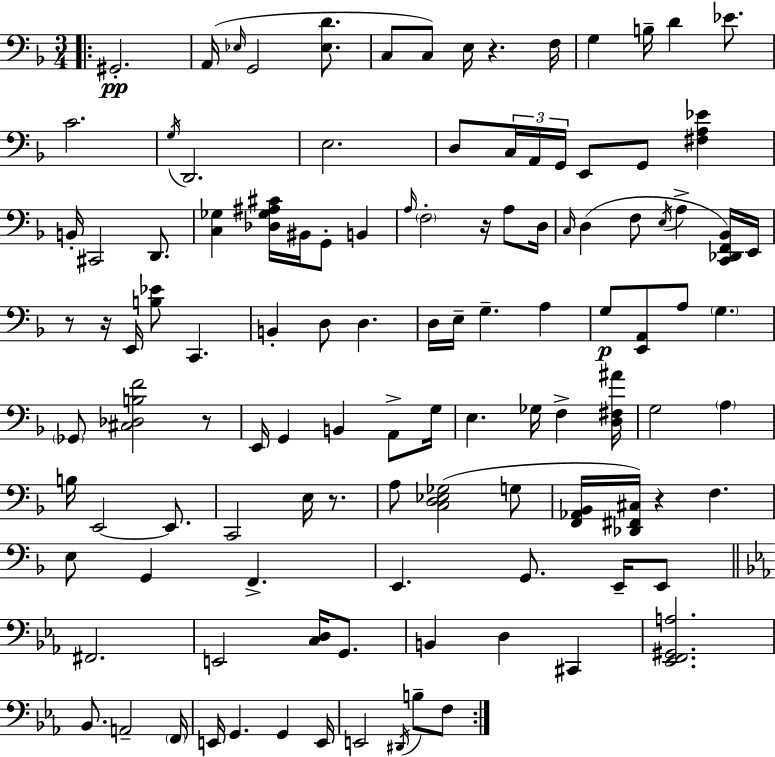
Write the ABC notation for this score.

X:1
T:
M:3/4
L:1/8
K:F clef=bass
|: !pp!.^G,,6 | (A,,/2 {_E,/2} G,,4 [_E,D]3/2 | C, C,) E,/2 z3 F,/2 | G,2 !tenuto!=B,/2 D2 _E3/2 |
C6 | {/G,/2} D,,6 | E,6 | D, (3C,/2 A,,/2 G,,/2 E,, G,, [^F,A,_E]2 |
.=B,,/2 ^C,,4 D,,3/2 | [C,_G,]2 [_D,_G,^A,^C]/2 ^B,,/2 .=G,, =B,,2 | {A,/2} .F,4 z/2 A, D,/2 | {C,/2} (D,2 F, {/E,/2} !accent!A,2 [C,,_D,,F,,B,,]/2) E,,/2 |
z z/2 E,,/2 [=B,_E] C,,3 | .=B,,2 D, D,3 | D,/2 !tenuto!E,/2 !tenuto!G,3 A,2 | !p!G, [E,,A,,] A, G,3 |
_G,, [^C,_D,=B,F]4 z | E,,/2 G,,2 =B,,2 !accent!A,, G,/2 | E,3 _G,/2 !accent!F,2 [D,^F,^A]/2 | G,4 A,2 |
=B,/2 E,,4- E,,3/2 | C,,4 E,/2 z3/2 | A, ([C,D,_E,_G,]4 =G, | [F,,_A,,B,,]/2 [_D,,^F,,^C,]/2) z2 =F,3 |
E, G,,2 !accent!F,,3 | E,,3 G,,3/2 !tenuto!E,,/2 E,, ||
K:Eb clef=bass
^F,,6 | =E,,4 [C,D,]/2 G,,3/2 | =B,,2 D,2 ^C,,2 | [E,,F,,^G,,=A,]6 |
B,,3/2 !tenuto!=A,,4 F,,/2 | =E,,/2 G,,3 G,,2 =E,,/2 | =E,,4 {/^D,,/2} !tenuto!=B, F, :|